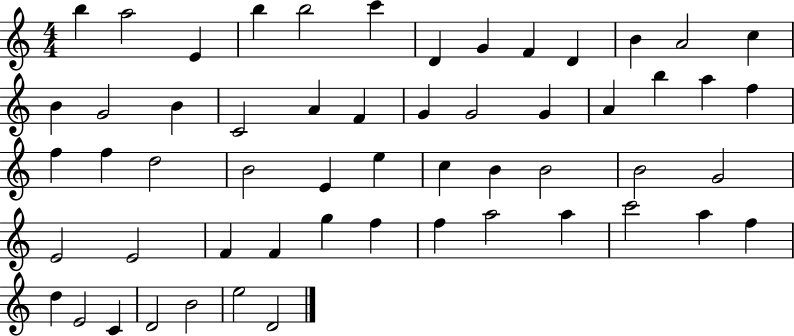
B5/q A5/h E4/q B5/q B5/h C6/q D4/q G4/q F4/q D4/q B4/q A4/h C5/q B4/q G4/h B4/q C4/h A4/q F4/q G4/q G4/h G4/q A4/q B5/q A5/q F5/q F5/q F5/q D5/h B4/h E4/q E5/q C5/q B4/q B4/h B4/h G4/h E4/h E4/h F4/q F4/q G5/q F5/q F5/q A5/h A5/q C6/h A5/q F5/q D5/q E4/h C4/q D4/h B4/h E5/h D4/h